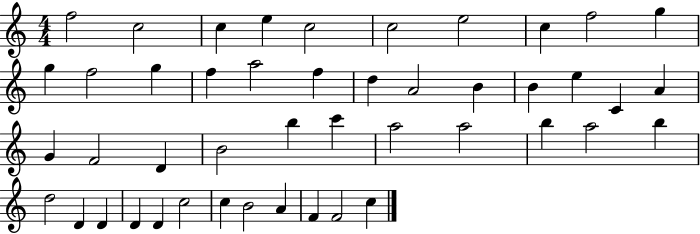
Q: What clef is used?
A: treble